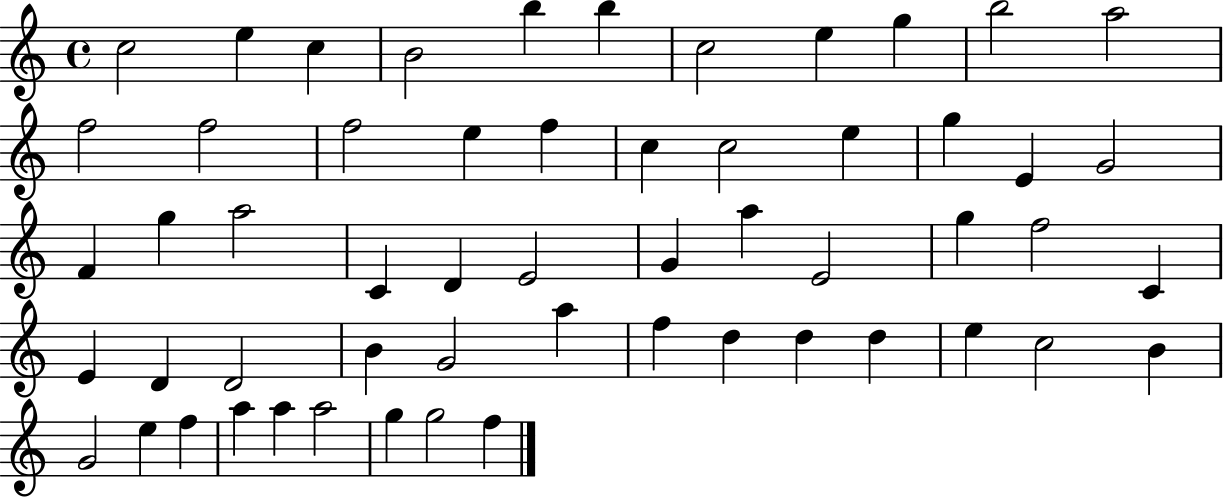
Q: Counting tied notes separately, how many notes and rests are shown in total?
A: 56